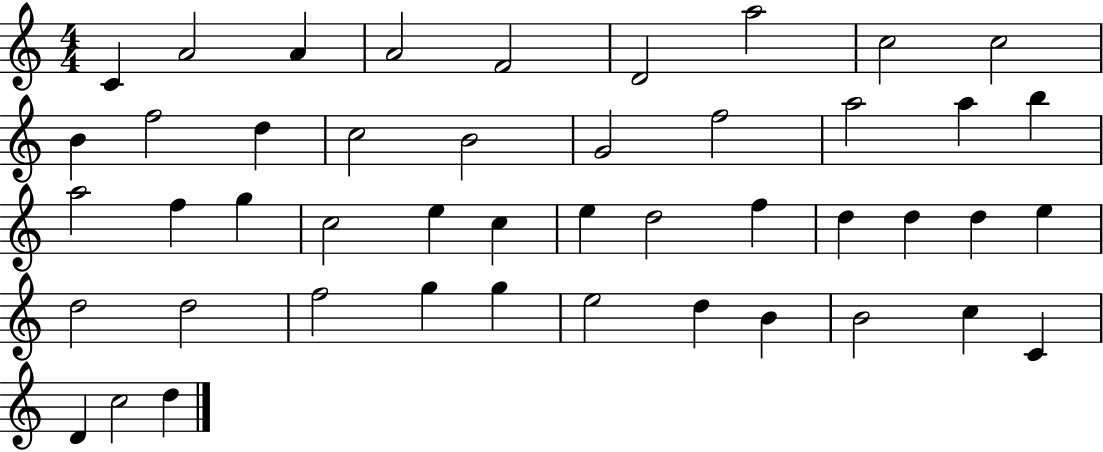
X:1
T:
M:4/4
L:1/8
K:C
C2 A4 A2 | A4 F4 | D4 a4 | c4 c4 |
B2 f4 d2 | c4 B4 | G4 f4 | a4 a2 b2 |
a4 f2 g2 | c4 e2 c2 | e2 d4 f2 | d2 d2 d2 e2 |
d4 d4 | f4 g2 g2 | e4 d2 B2 | B4 c2 C2 |
D2 c4 d2 |]